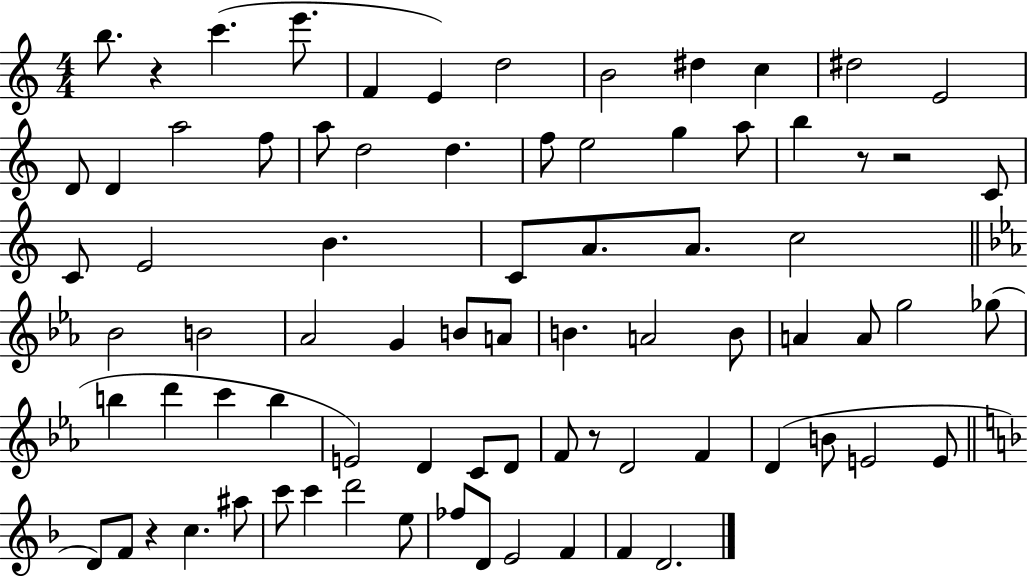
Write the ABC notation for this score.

X:1
T:
M:4/4
L:1/8
K:C
b3/2 z2 (c'3 e'3/2 | F2 E2) d4 | B4 ^d2 c2 | ^d4 E4 |
D D2 a4 f | a d4 d3 | f e4 g2 a | b2 z z4 C |
C E4 B3 | C A3/2 A3/2 c4 ||
K:Eb
B4 =B4 | A4 G2 =B =A | =B3 =A4 =B | =A2 =A g4 (_g |
=b2 d'2 c'2 =b2 | =E4) D2 C D | F z D4 F2 | (D2 =B =E4 =E ||
K:Dm
D) F z2 c3 ^a | c' c'2 d'4 e | _f D E4 =F2 | F2 D6 |]